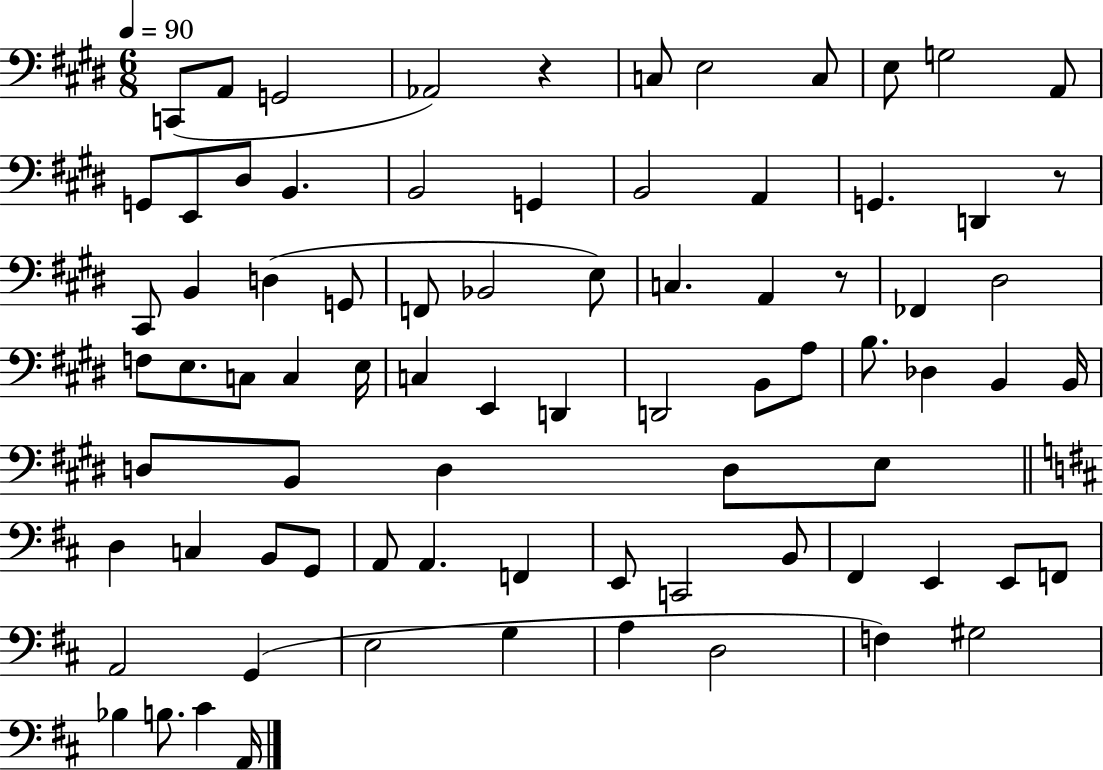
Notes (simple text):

C2/e A2/e G2/h Ab2/h R/q C3/e E3/h C3/e E3/e G3/h A2/e G2/e E2/e D#3/e B2/q. B2/h G2/q B2/h A2/q G2/q. D2/q R/e C#2/e B2/q D3/q G2/e F2/e Bb2/h E3/e C3/q. A2/q R/e Fb2/q D#3/h F3/e E3/e. C3/e C3/q E3/s C3/q E2/q D2/q D2/h B2/e A3/e B3/e. Db3/q B2/q B2/s D3/e B2/e D3/q D3/e E3/e D3/q C3/q B2/e G2/e A2/e A2/q. F2/q E2/e C2/h B2/e F#2/q E2/q E2/e F2/e A2/h G2/q E3/h G3/q A3/q D3/h F3/q G#3/h Bb3/q B3/e. C#4/q A2/s